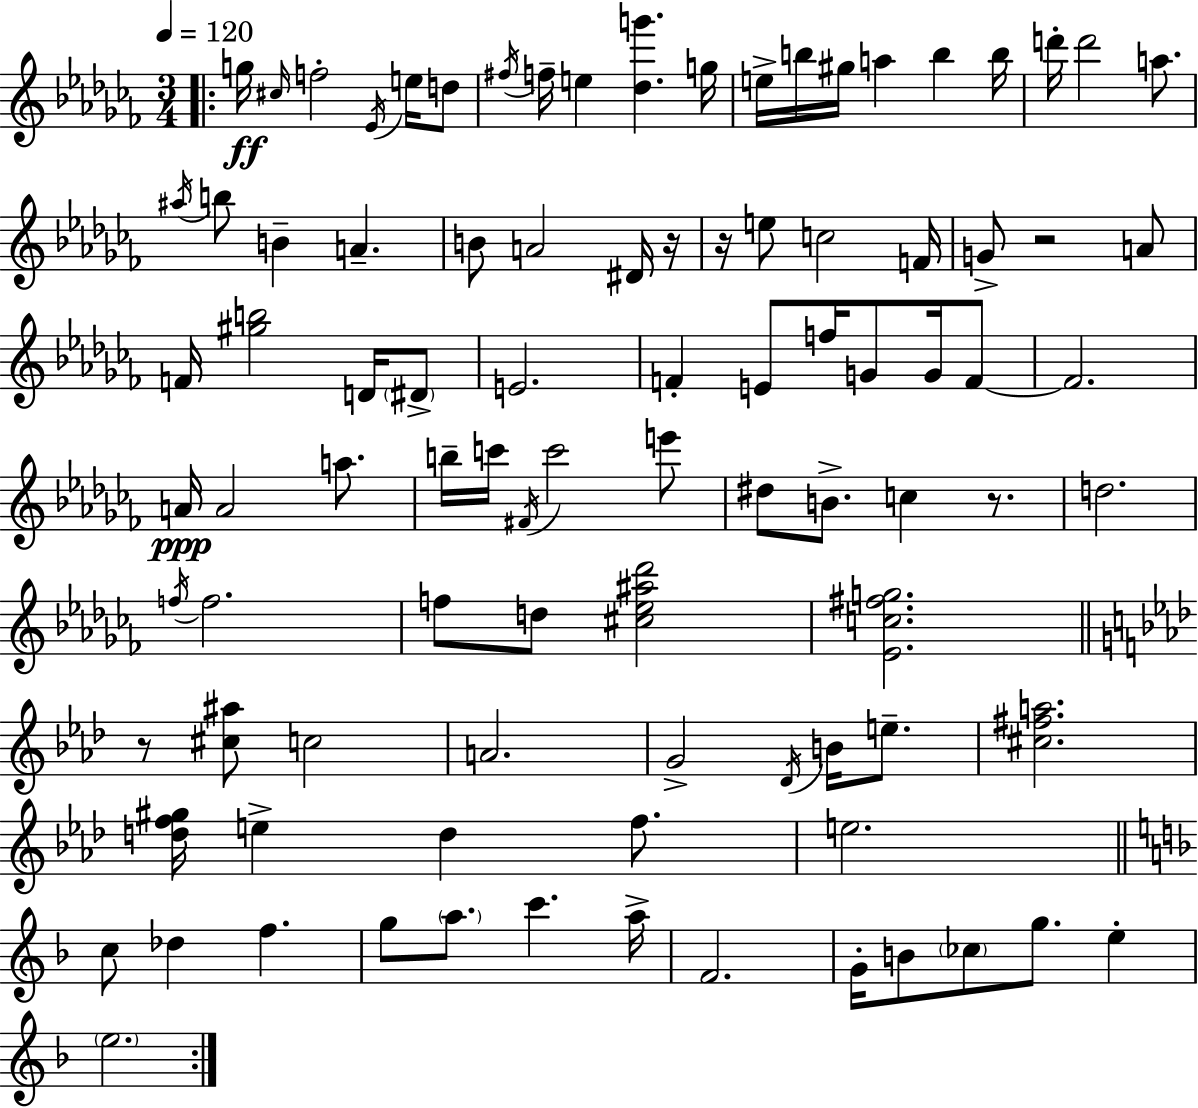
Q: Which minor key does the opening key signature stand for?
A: Ab minor